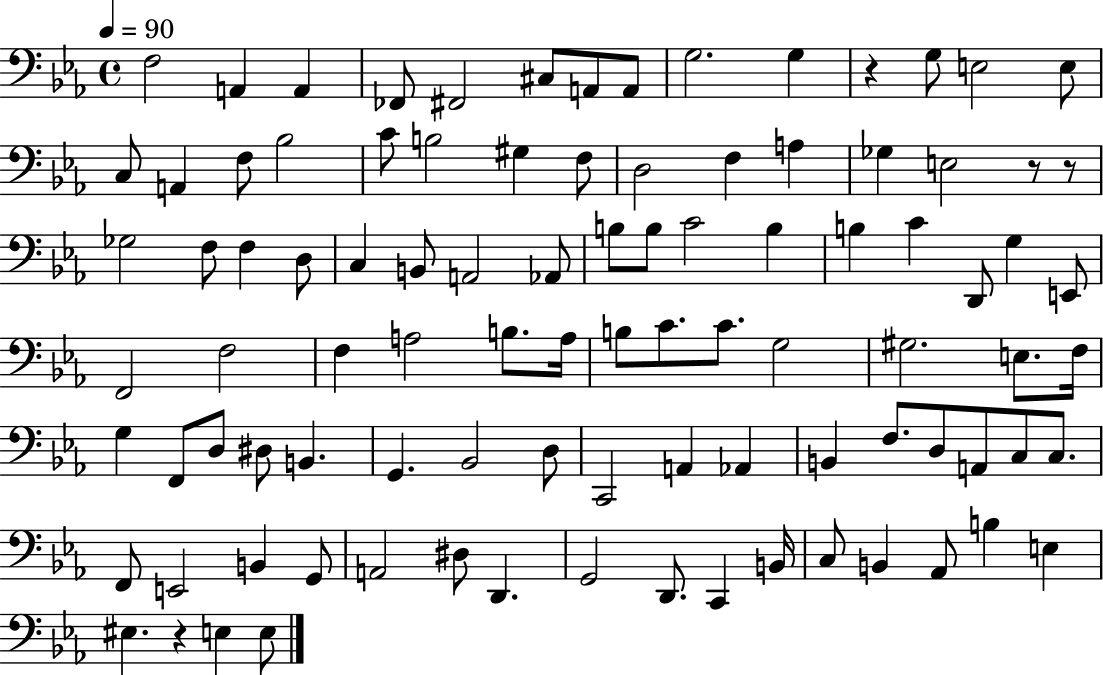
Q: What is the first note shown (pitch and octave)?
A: F3